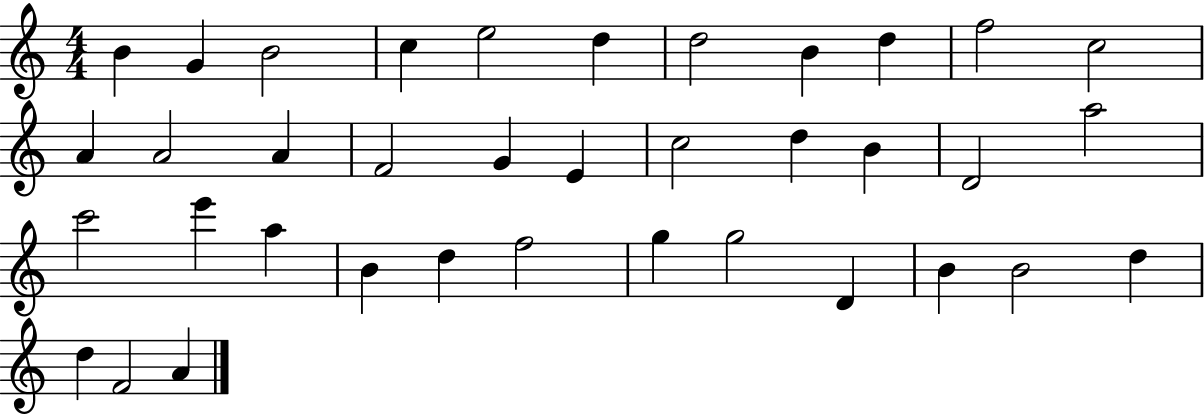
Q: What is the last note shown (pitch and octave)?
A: A4